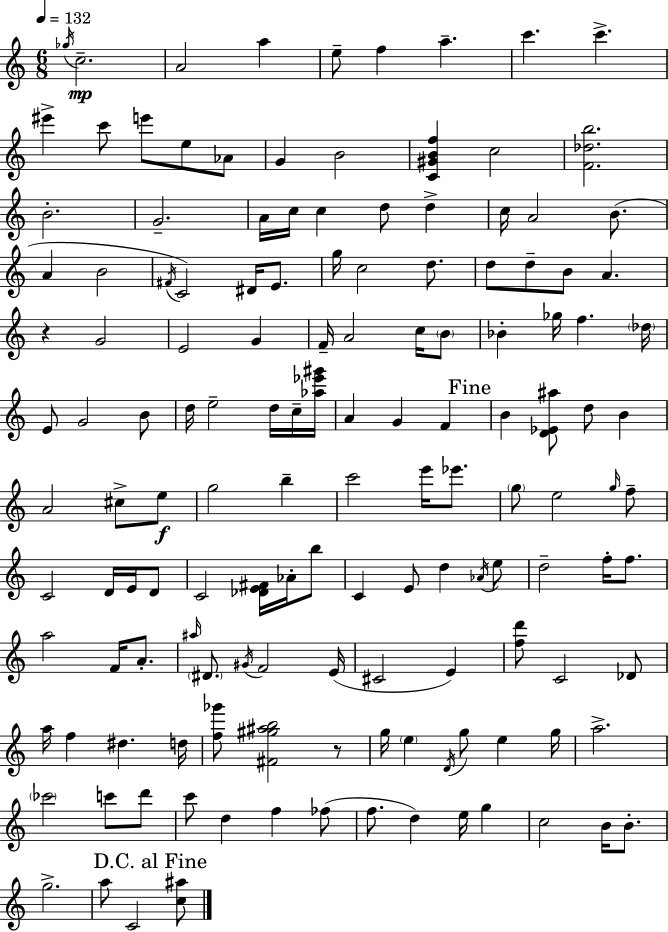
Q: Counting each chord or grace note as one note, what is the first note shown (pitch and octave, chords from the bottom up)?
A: Gb5